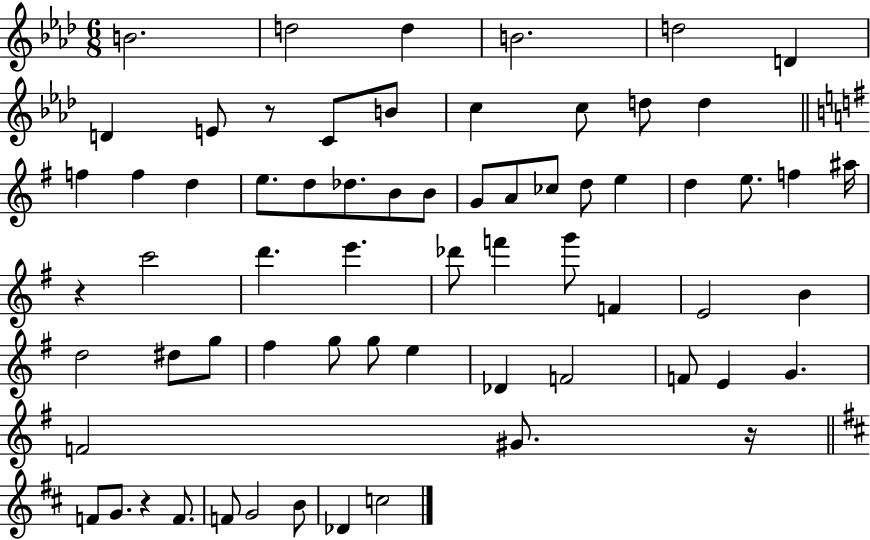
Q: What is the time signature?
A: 6/8